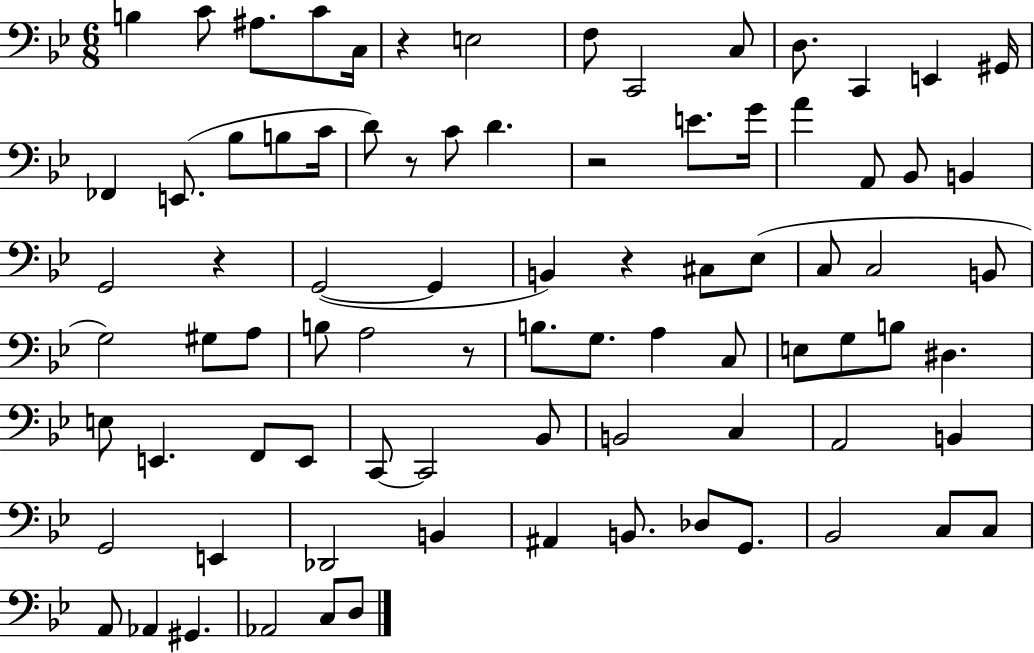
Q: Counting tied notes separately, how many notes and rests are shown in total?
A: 83